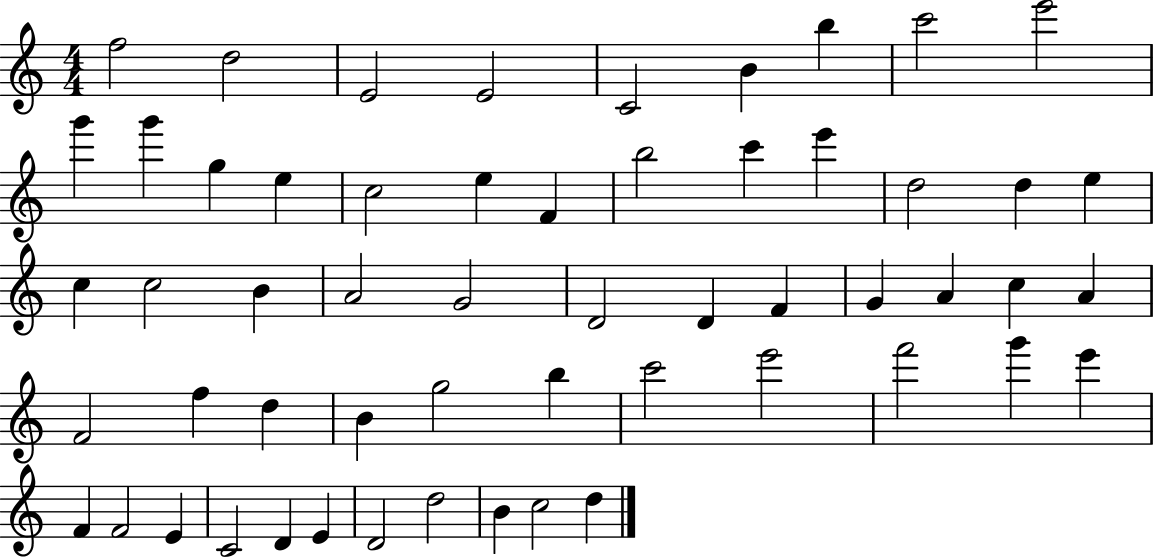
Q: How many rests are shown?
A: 0